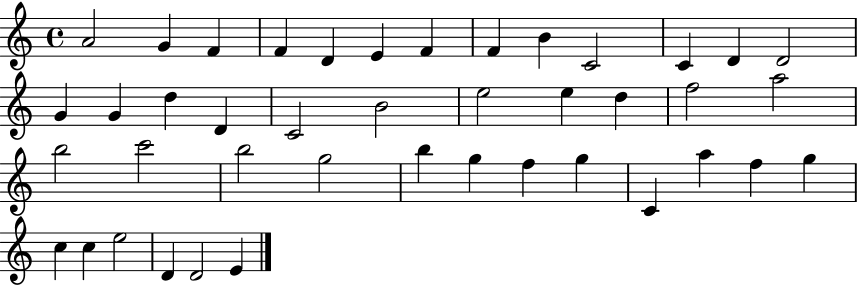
A4/h G4/q F4/q F4/q D4/q E4/q F4/q F4/q B4/q C4/h C4/q D4/q D4/h G4/q G4/q D5/q D4/q C4/h B4/h E5/h E5/q D5/q F5/h A5/h B5/h C6/h B5/h G5/h B5/q G5/q F5/q G5/q C4/q A5/q F5/q G5/q C5/q C5/q E5/h D4/q D4/h E4/q